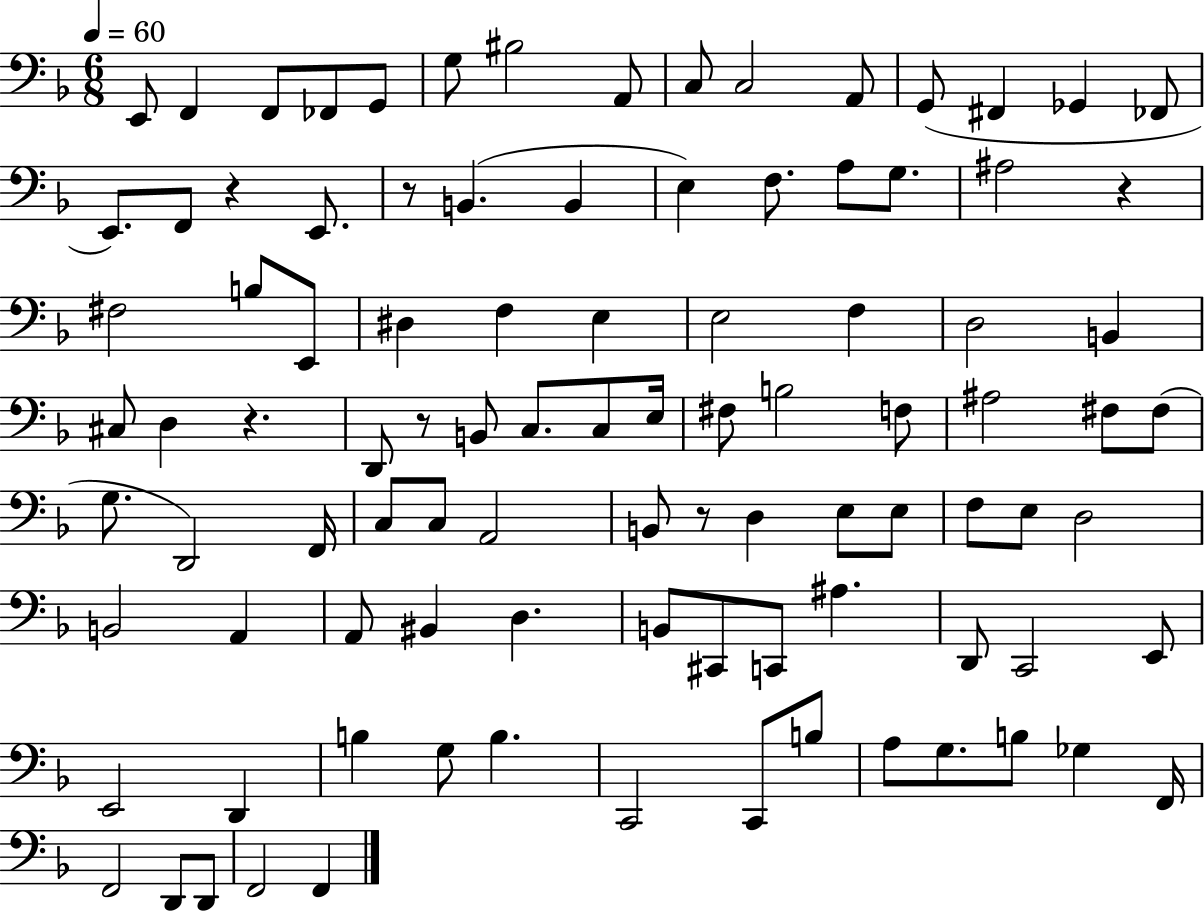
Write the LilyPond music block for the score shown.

{
  \clef bass
  \numericTimeSignature
  \time 6/8
  \key f \major
  \tempo 4 = 60
  e,8 f,4 f,8 fes,8 g,8 | g8 bis2 a,8 | c8 c2 a,8 | g,8( fis,4 ges,4 fes,8 | \break e,8.) f,8 r4 e,8. | r8 b,4.( b,4 | e4) f8. a8 g8. | ais2 r4 | \break fis2 b8 e,8 | dis4 f4 e4 | e2 f4 | d2 b,4 | \break cis8 d4 r4. | d,8 r8 b,8 c8. c8 e16 | fis8 b2 f8 | ais2 fis8 fis8( | \break g8. d,2) f,16 | c8 c8 a,2 | b,8 r8 d4 e8 e8 | f8 e8 d2 | \break b,2 a,4 | a,8 bis,4 d4. | b,8 cis,8 c,8 ais4. | d,8 c,2 e,8 | \break e,2 d,4 | b4 g8 b4. | c,2 c,8 b8 | a8 g8. b8 ges4 f,16 | \break f,2 d,8 d,8 | f,2 f,4 | \bar "|."
}